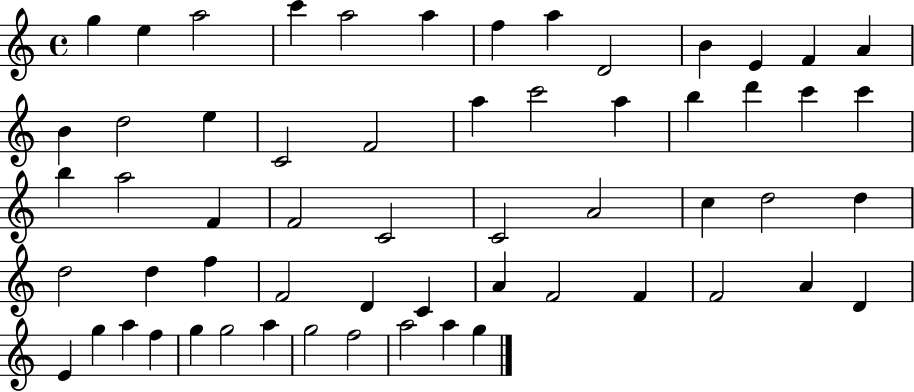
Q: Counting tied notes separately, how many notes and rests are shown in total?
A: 59